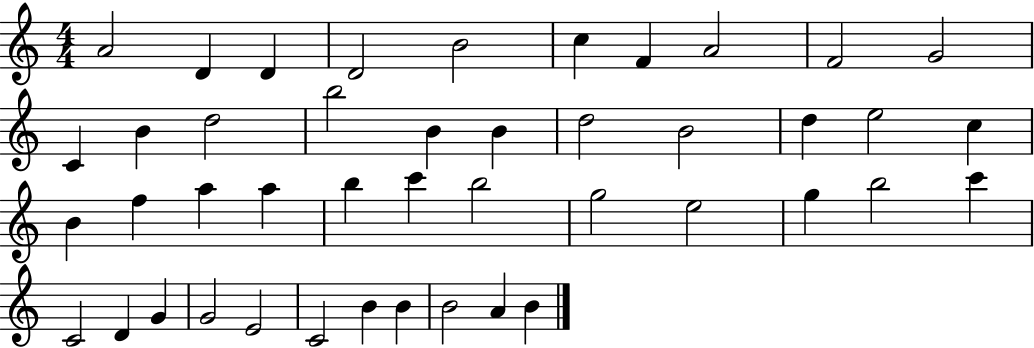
A4/h D4/q D4/q D4/h B4/h C5/q F4/q A4/h F4/h G4/h C4/q B4/q D5/h B5/h B4/q B4/q D5/h B4/h D5/q E5/h C5/q B4/q F5/q A5/q A5/q B5/q C6/q B5/h G5/h E5/h G5/q B5/h C6/q C4/h D4/q G4/q G4/h E4/h C4/h B4/q B4/q B4/h A4/q B4/q